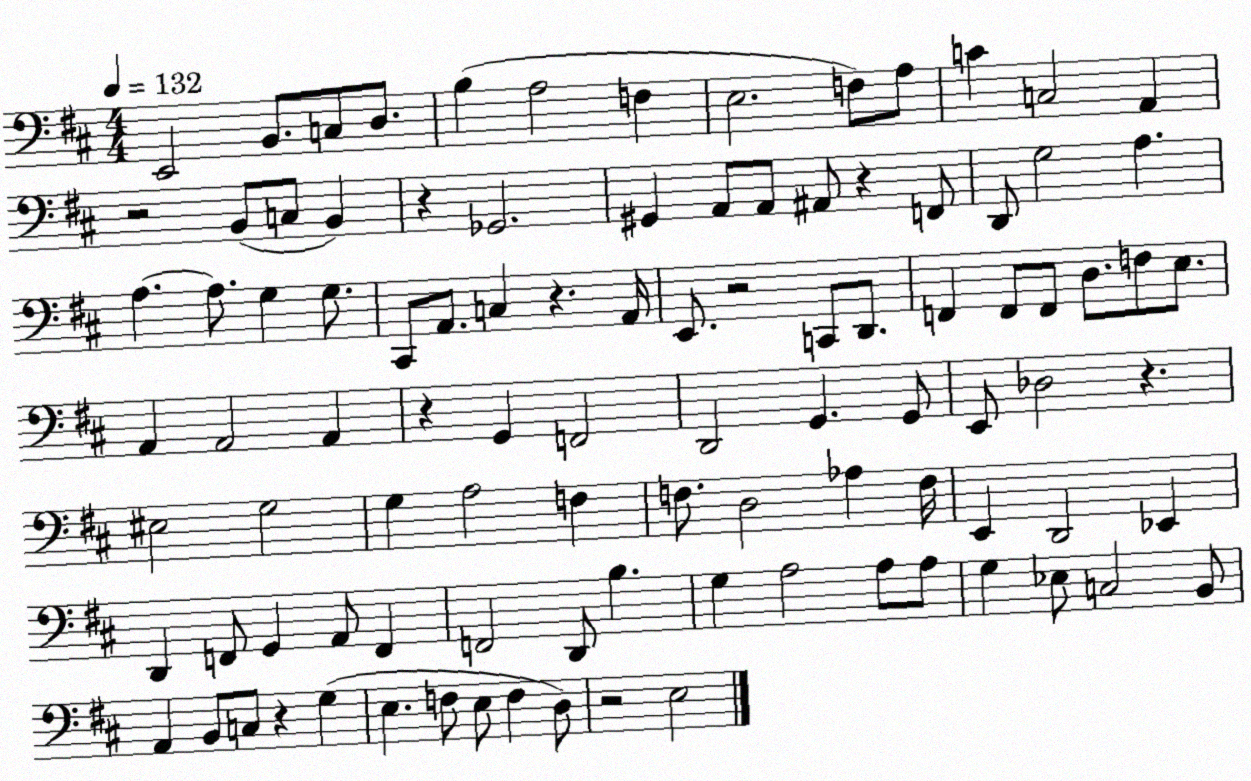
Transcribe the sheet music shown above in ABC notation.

X:1
T:
M:4/4
L:1/8
Q:1/4=132
K:D clef=bass
E,,4 B,,3/2 =C, D,3/2 | (B,2 A,4 =F,2 | E,6 =F,) A, | =C2 =C,4 A,,2 |
z4 (B,, =C, B,,2) | z2 _G,,6 | ^G,,2 A,, A,, ^A,, z2 =F,, | D,, G,4 A,3 |
A,3- A,3/2 G,2 G,3/2 | C,, A,,3/2 =C,2 z3 A,,/2 | E,,3/2 z4 =C,, D,,3/2 | =F,,2 =F,, =F,, D,3/2 =F, E,3/2 |
A,,2 A,,4 A,,2 | z2 G,,2 =F,,4 | D,,4 G,,3 G,, | E,, _D,4 z3 |
^E,4 G,4 | G,2 A,4 =F,2 | =F,3/2 D,4 _A,2 =F,/2 | E,,2 D,,4 _E,,2 |
D,,2 =F,, G,,2 A,, =F,,2 | =F,,4 D,, B,3 | G,2 A,4 A, A, | G,2 _E, =C,4 B,, |
A,,2 B,, =C, z2 (G,2 | E,3 =F, E, =F,2 D,) | z4 E,4 |]